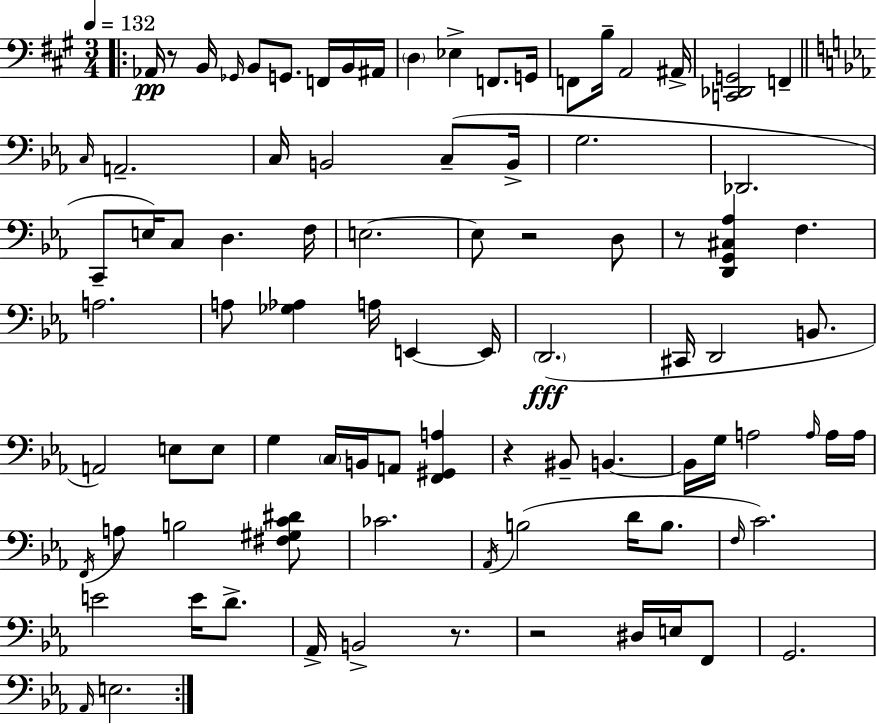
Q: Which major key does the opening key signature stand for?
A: A major